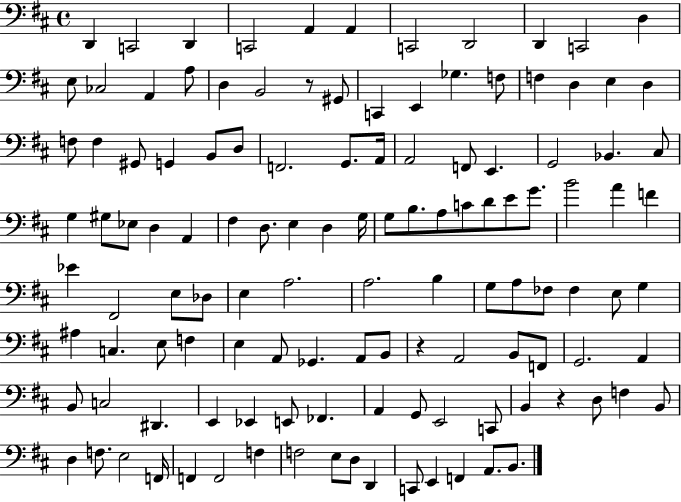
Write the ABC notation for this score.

X:1
T:
M:C
L:1/8
K:D clef=bass
D,,2 =C,,4 D,,2 | =C,,4 A,,2 A,,2 | =C,,4 D,,4 | D,,2 =C,,4 D,2 |
E, _C,4 A,,2 A, | D,2 B,,4 z ^G,, | =C,,2 E,,2 _G,3 =F, | =F,2 D,2 E,2 D,2 |
=F, =F,2 ^G,, =G,,2 B,, D, | =F,,6 G,,3/2 A,,/2 | A,,4 =F,, E,,3 | G,,4 _B,,3 C, |
G,2 ^G, _E, D,2 A,,2 | F,2 D,3/2 E,2 D,2 G,/2 | G, B,3/2 A, =C D E G3/2 | B4 A2 =F2 |
_E2 F,,4 =E, _D, | E,2 A,6 | A,6 B,2 | G, A, _F, _F,2 E, G,2 |
^A,2 =C,3 E, =F,2 | E,2 A,, _G,,3 A,, B,, | z2 A,,4 B,, =F,, | G,,6 A,,2 |
B,, =C,4 ^D,,3 | E,,2 _E,,2 =E,, _F,,3 | A,,2 G,, E,,4 =C,, | B,,2 z2 D, =F,2 B,, |
D,2 =F,3/2 E,4 =F,,/2 | =F,,2 =F,,4 =F,2 | =F,4 E, D, D,,2 | =C,, E,,2 =F,,2 A,,3/2 B,,3/2 |]